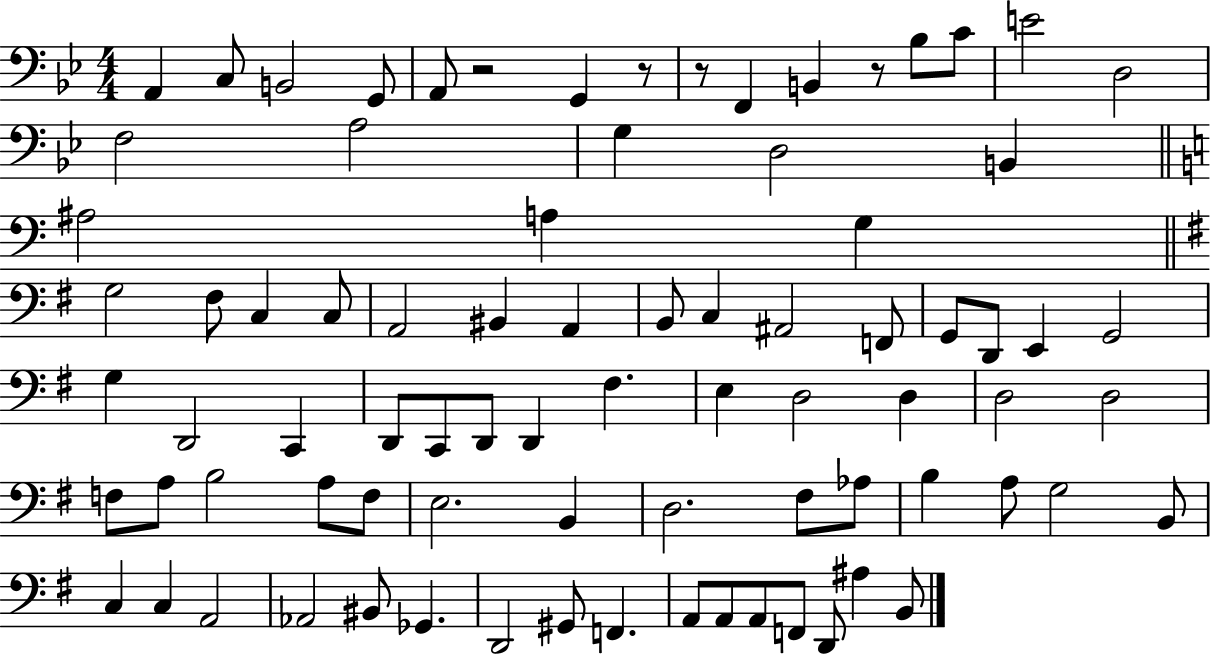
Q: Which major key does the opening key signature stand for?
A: Bb major